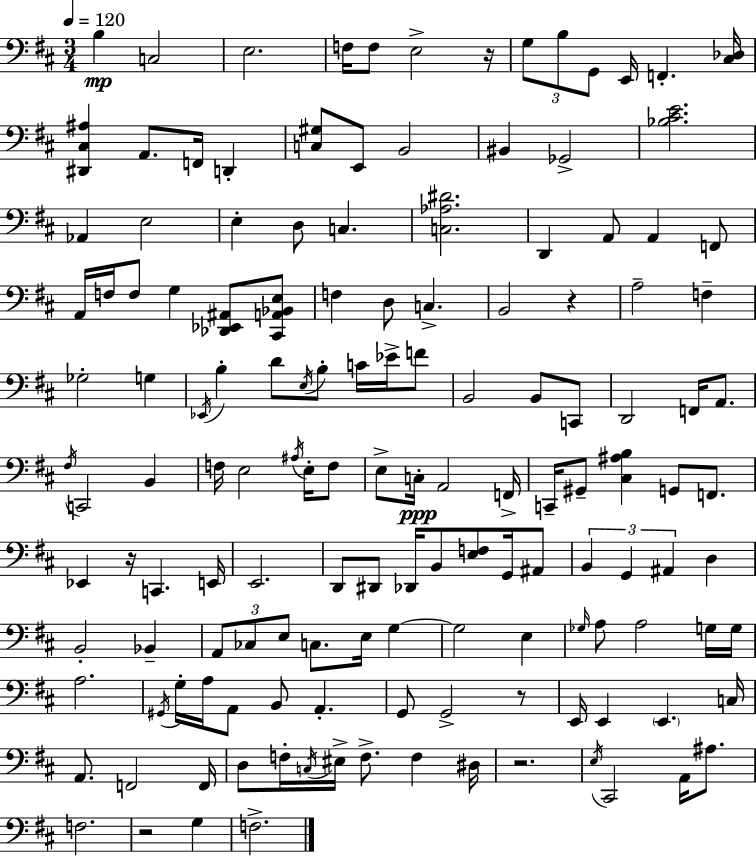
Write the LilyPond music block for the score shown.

{
  \clef bass
  \numericTimeSignature
  \time 3/4
  \key d \major
  \tempo 4 = 120
  b4\mp c2 | e2. | f16 f8 e2-> r16 | \tuplet 3/2 { g8 b8 g,8 } e,16 f,4.-. <cis des>16 | \break <dis, cis ais>4 a,8. f,16 d,4-. | <c gis>8 e,8 b,2 | bis,4 ges,2-> | <bes cis' e'>2. | \break aes,4 e2 | e4-. d8 c4. | <c aes dis'>2. | d,4 a,8 a,4 f,8 | \break a,16 f16 f8 g4 <des, ees, ais,>8 <cis, a, bes, e>8 | f4 d8 c4.-> | b,2 r4 | a2-- f4-- | \break ges2-. g4 | \acciaccatura { ees,16 } b4-. d'8 \acciaccatura { e16 } b8-. c'16 ees'16-> f'8 | b,2 b,8 c,8 | d,2 f,16 a,8. | \break \acciaccatura { fis16 } c,2 b,4 | f16 e2 \acciaccatura { ais16 } e16-. f8 | e8-> c16-.\ppp a,2 f,16-> | c,16-- gis,8-- <cis ais b>4 g,8 f,8. | \break ees,4 r16 c,4. e,16 | e,2. | d,8 dis,8 des,16 b,8 <e f>8 g,16 ais,8 | \tuplet 3/2 { b,4 g,4 ais,4 } d4 | \break b,2-. bes,4-- | \tuplet 3/2 { a,8 ces8 e8 } c8. e16 g4~ | g2 e4 | \grace { ges16 } a8 a2 g16 g16 | \break a2. | \acciaccatura { gis,16 } g16-. a16 a,8 b,8 a,4.-. | g,8 g,2-> r8 | e,16 e,4 \parenthesize e,4. c16 | \break a,8. f,2 f,16 | d8 f16-. \acciaccatura { c16 } eis16-> f8.-> f4 dis16 | r2. | \acciaccatura { e16 } cis,2 a,16 ais8. | \break f2. | r2 g4 | f2.-> | \bar "|."
}